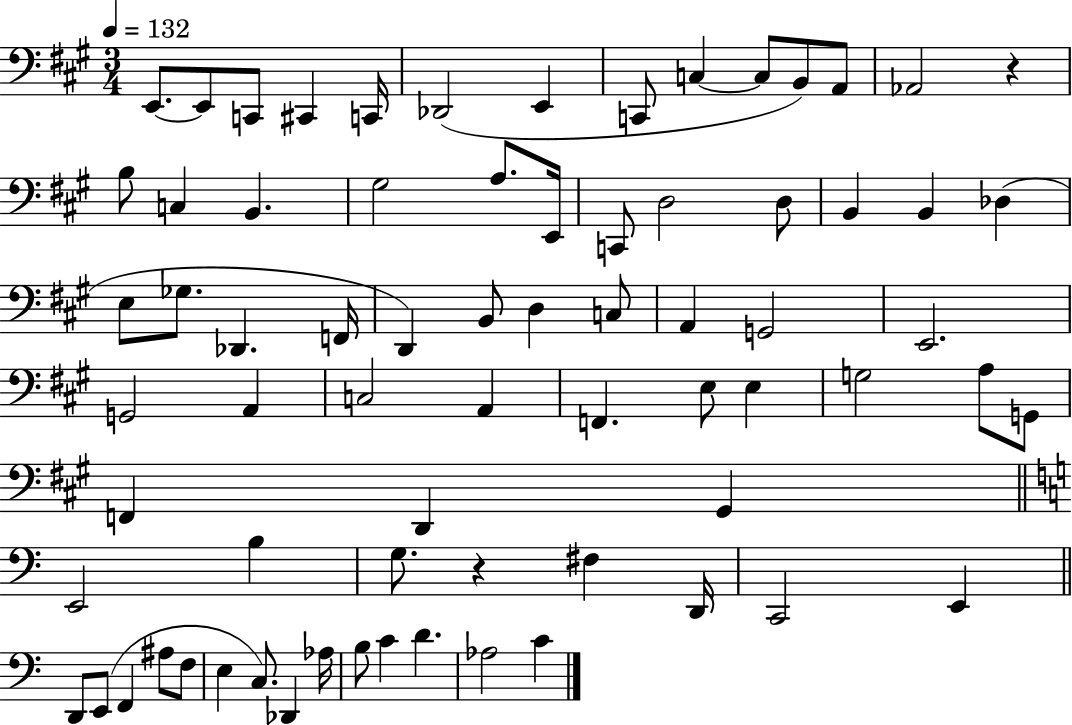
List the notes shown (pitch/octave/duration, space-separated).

E2/e. E2/e C2/e C#2/q C2/s Db2/h E2/q C2/e C3/q C3/e B2/e A2/e Ab2/h R/q B3/e C3/q B2/q. G#3/h A3/e. E2/s C2/e D3/h D3/e B2/q B2/q Db3/q E3/e Gb3/e. Db2/q. F2/s D2/q B2/e D3/q C3/e A2/q G2/h E2/h. G2/h A2/q C3/h A2/q F2/q. E3/e E3/q G3/h A3/e G2/e F2/q D2/q G#2/q E2/h B3/q G3/e. R/q F#3/q D2/s C2/h E2/q D2/e E2/e F2/q A#3/e F3/e E3/q C3/e. Db2/q Ab3/s B3/e C4/q D4/q. Ab3/h C4/q